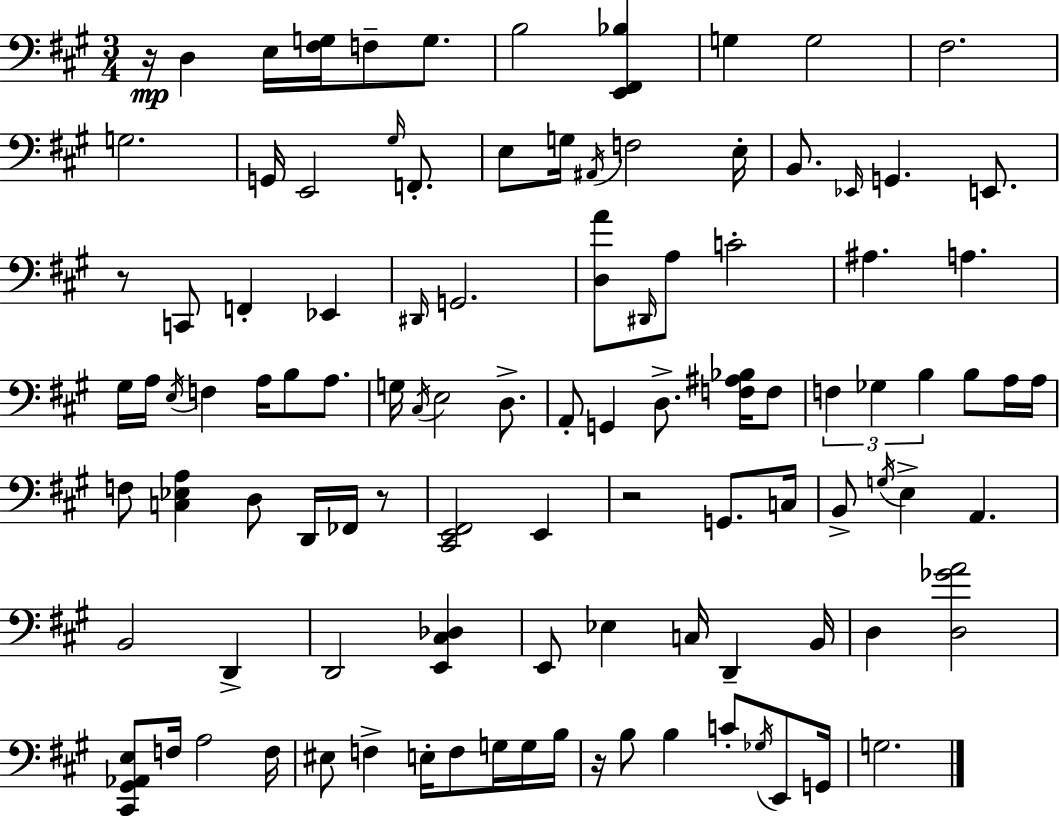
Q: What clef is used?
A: bass